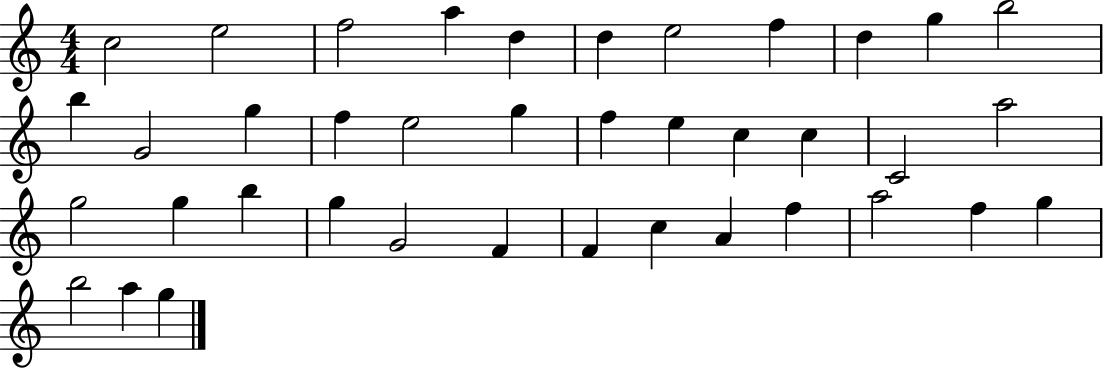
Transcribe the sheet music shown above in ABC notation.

X:1
T:
M:4/4
L:1/8
K:C
c4 e4 | f4 a2 d2 | d2 e4 f2 | d2 g2 b4 |
b2 G4 g2 | f2 e4 g2 | f2 e2 c2 c2 | C4 a4 |
g4 g2 b2 | g2 G4 F2 | F2 c2 A2 f2 | a4 f2 g2 |
b4 a2 g2 |]